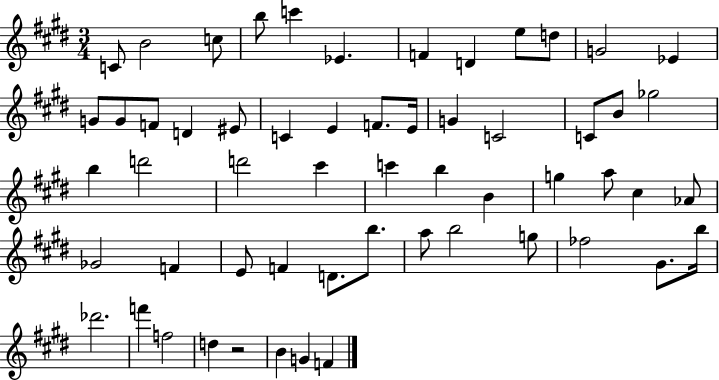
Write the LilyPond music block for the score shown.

{
  \clef treble
  \numericTimeSignature
  \time 3/4
  \key e \major
  c'8 b'2 c''8 | b''8 c'''4 ees'4. | f'4 d'4 e''8 d''8 | g'2 ees'4 | \break g'8 g'8 f'8 d'4 eis'8 | c'4 e'4 f'8. e'16 | g'4 c'2 | c'8 b'8 ges''2 | \break b''4 d'''2 | d'''2 cis'''4 | c'''4 b''4 b'4 | g''4 a''8 cis''4 aes'8 | \break ges'2 f'4 | e'8 f'4 d'8. b''8. | a''8 b''2 g''8 | fes''2 gis'8. b''16 | \break des'''2. | f'''4 f''2 | d''4 r2 | b'4 g'4 f'4 | \break \bar "|."
}